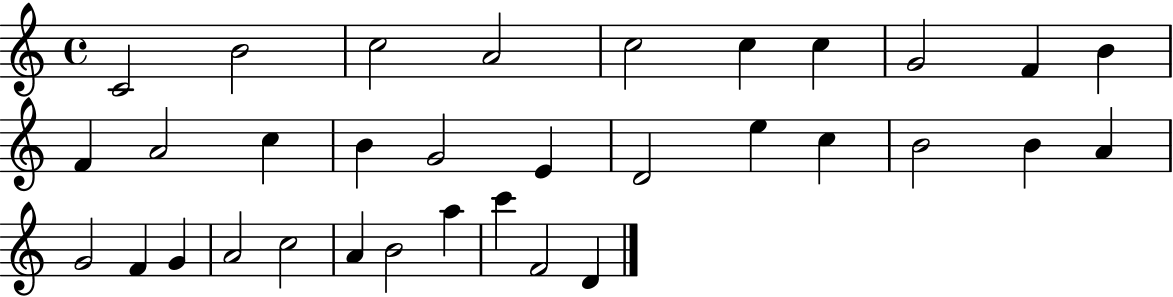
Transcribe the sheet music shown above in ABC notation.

X:1
T:
M:C
L:1/8
K:C
C4 B4 | c4 A4 | c4 c2 c2 | G4 F2 B2 |
F2 A4 c2 | B2 G4 E2 | D4 e2 c2 | B4 B2 A2 |
G4 F2 G2 | A4 c4 | A2 B4 a2 | c'2 F4 D2 |]